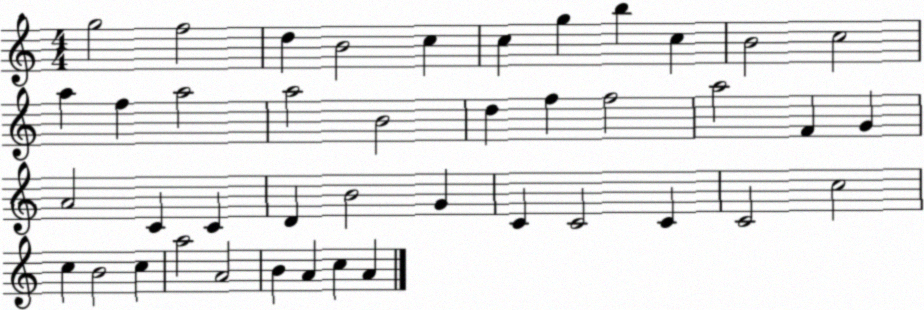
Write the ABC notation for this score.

X:1
T:
M:4/4
L:1/8
K:C
g4 f4 | d2 B4 c2 | c2 g2 b2 c2 | B4 c4 |
a2 f2 a4 | a4 B4 | d2 f2 f4 | a4 F2 G2 |
A4 C2 C2 | D2 B4 G2 | C2 C4 C2 | C4 c4 |
c2 B4 c2 | a4 A4 | B2 A2 c2 A2 |]